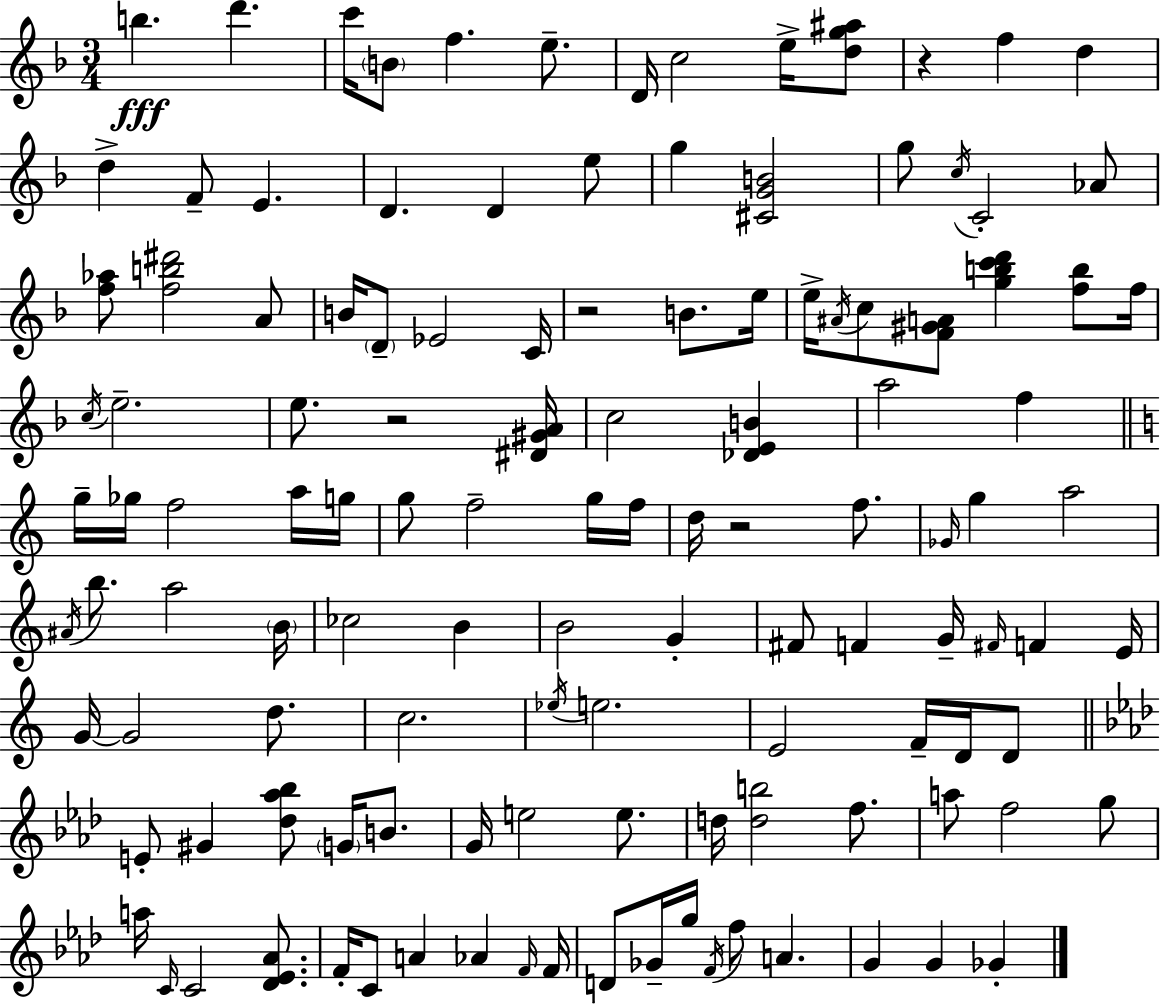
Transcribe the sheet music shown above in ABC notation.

X:1
T:
M:3/4
L:1/8
K:F
!fff!=b3 d'3 | c'/2 =B f3 !tenuto!e3/2 | D/2 c4 !accent!e/2 [dg^a] | z2 f2 d2 |
!accent!d2 !tenuto!F E3 | D3 D2 e | g2 [^CG=B]4 | g {/c/2} .C4 _A |
[f_a] [f=b^d']4 =A | =B/2 !tenuto!D _E4 C/2 | z4 =B3/2 e/2 | !accent!e/2 {/^A/2} c [F^G=A] [=g=bc'd']2 [f=b] f/2 |
{/c/2} !tenuto!e6 | e3/2 z4 [^D^GA]/2 | c4 [_DE=B]2 | a4 f2 ||
K:C
!tenuto!g/2 _g/2 f4 a/2 =g/2 | g !tenuto!f4 g/2 f/2 | d/2 z4 f3/2 | {_G/2} =g2 a4 |
{/^A/2} b3/2 =a4 B/2 | _c4 B2 | B4 .G2 | ^F =F2 !tenuto!G/2 {^F/2} =F2 E/2 |
G/2- G4 d3/2 | c6 | {/_e/2} =e6 | E4 !tenuto!F/2 D/2 D ||
K:Ab
.=E ^G2 [dab] =G/2 =B3/2 | G/2 =e4 =e3/2 | =d/2 [=d=b]4 f3/2 | =a f4 g |
=a/2 {C/2} C4 [DE_A]3/2 | .F/2 C =A2 _A2 {F/2} F/2 | =D !tenuto!_G/2 =g/2 {/F/2} f =A3 | G2 G2 ._G2 |]